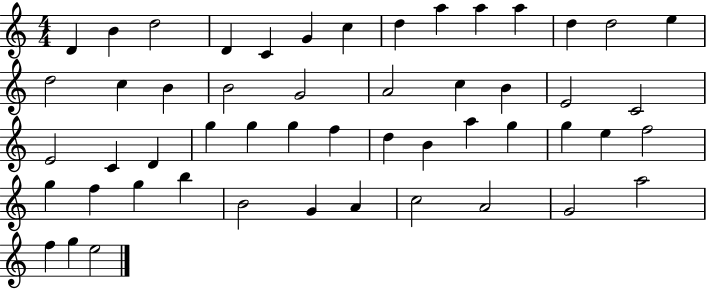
X:1
T:
M:4/4
L:1/8
K:C
D2 B2 d4 | D2 C2 G2 c2 | d2 a2 a2 a2 | d2 d4 e2 |
d4 c2 B2 | B4 G4 | A4 c2 B2 | E4 C4 |
E4 C2 D2 | g2 g2 g2 f2 | d2 B2 a2 g2 | g2 e2 f4 |
g2 f2 g2 b2 | B4 G2 A2 | c4 A4 | G4 a4 |
f2 g2 e4 |]